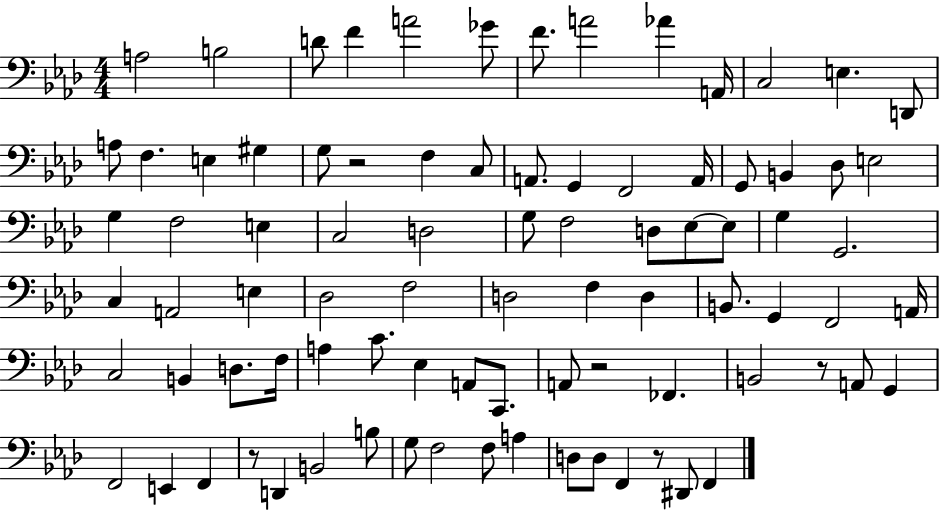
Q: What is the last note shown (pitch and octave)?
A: F2